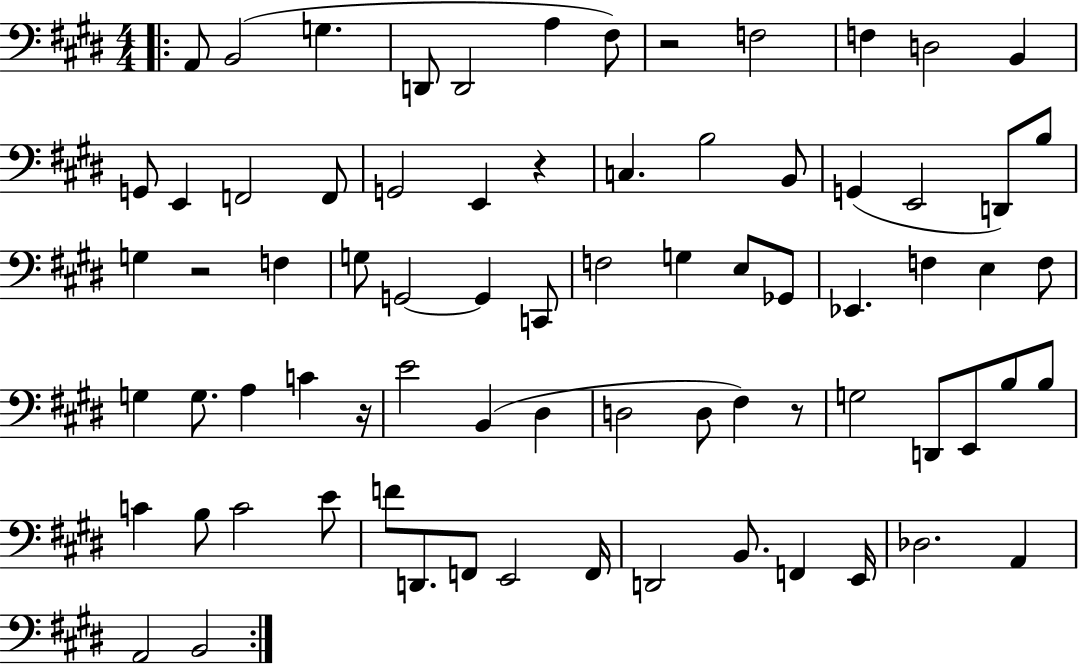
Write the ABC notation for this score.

X:1
T:
M:4/4
L:1/8
K:E clef=bass
|: A,, (B,,4 =G,3 | =D,, =D,,4 A,2 F,) | z4 =F,4 | =F,2 =D,4 B,,2 |
=G,, E,,2 =F,,4 =F,, | =G,,4 E,,2 z2 | =C,3 B,4 B,, | (=G,,2 E,,4 =D,,) B, |
=G,2 z4 =F,2 | =G, =G,,4- =G,,2 =C,, | =F,4 =G,2 E, _G,, | _E,,3 =F,2 =E,2 =F, |
=G,2 =G,3/2 A,2 =C2 z/2 | E4 (B,,2 D,2 | =D,4 =D, F,2) z | =G,4 =D,, E,, B, B, |
=C2 B, =C4 E | =F =D,,3/2 =F,, E,,4 =F,,/2 | =D,,4 B,,3/2 =F,,2 E,,/2 | _D,6 A,,2 |
A,,4 B,,4 :|